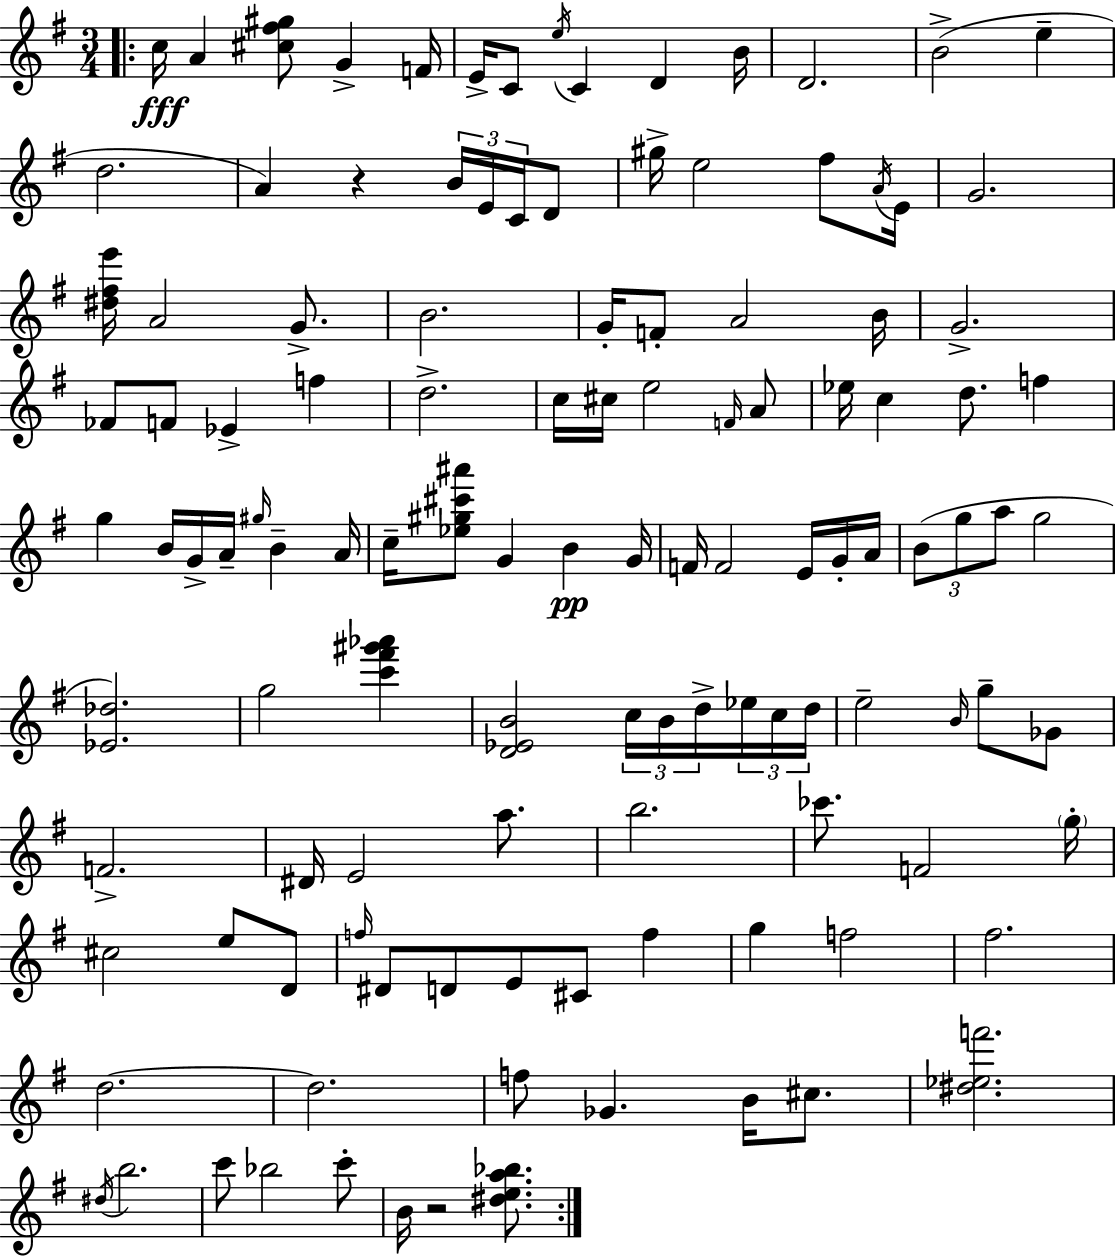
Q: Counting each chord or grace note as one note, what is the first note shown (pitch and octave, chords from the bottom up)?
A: C5